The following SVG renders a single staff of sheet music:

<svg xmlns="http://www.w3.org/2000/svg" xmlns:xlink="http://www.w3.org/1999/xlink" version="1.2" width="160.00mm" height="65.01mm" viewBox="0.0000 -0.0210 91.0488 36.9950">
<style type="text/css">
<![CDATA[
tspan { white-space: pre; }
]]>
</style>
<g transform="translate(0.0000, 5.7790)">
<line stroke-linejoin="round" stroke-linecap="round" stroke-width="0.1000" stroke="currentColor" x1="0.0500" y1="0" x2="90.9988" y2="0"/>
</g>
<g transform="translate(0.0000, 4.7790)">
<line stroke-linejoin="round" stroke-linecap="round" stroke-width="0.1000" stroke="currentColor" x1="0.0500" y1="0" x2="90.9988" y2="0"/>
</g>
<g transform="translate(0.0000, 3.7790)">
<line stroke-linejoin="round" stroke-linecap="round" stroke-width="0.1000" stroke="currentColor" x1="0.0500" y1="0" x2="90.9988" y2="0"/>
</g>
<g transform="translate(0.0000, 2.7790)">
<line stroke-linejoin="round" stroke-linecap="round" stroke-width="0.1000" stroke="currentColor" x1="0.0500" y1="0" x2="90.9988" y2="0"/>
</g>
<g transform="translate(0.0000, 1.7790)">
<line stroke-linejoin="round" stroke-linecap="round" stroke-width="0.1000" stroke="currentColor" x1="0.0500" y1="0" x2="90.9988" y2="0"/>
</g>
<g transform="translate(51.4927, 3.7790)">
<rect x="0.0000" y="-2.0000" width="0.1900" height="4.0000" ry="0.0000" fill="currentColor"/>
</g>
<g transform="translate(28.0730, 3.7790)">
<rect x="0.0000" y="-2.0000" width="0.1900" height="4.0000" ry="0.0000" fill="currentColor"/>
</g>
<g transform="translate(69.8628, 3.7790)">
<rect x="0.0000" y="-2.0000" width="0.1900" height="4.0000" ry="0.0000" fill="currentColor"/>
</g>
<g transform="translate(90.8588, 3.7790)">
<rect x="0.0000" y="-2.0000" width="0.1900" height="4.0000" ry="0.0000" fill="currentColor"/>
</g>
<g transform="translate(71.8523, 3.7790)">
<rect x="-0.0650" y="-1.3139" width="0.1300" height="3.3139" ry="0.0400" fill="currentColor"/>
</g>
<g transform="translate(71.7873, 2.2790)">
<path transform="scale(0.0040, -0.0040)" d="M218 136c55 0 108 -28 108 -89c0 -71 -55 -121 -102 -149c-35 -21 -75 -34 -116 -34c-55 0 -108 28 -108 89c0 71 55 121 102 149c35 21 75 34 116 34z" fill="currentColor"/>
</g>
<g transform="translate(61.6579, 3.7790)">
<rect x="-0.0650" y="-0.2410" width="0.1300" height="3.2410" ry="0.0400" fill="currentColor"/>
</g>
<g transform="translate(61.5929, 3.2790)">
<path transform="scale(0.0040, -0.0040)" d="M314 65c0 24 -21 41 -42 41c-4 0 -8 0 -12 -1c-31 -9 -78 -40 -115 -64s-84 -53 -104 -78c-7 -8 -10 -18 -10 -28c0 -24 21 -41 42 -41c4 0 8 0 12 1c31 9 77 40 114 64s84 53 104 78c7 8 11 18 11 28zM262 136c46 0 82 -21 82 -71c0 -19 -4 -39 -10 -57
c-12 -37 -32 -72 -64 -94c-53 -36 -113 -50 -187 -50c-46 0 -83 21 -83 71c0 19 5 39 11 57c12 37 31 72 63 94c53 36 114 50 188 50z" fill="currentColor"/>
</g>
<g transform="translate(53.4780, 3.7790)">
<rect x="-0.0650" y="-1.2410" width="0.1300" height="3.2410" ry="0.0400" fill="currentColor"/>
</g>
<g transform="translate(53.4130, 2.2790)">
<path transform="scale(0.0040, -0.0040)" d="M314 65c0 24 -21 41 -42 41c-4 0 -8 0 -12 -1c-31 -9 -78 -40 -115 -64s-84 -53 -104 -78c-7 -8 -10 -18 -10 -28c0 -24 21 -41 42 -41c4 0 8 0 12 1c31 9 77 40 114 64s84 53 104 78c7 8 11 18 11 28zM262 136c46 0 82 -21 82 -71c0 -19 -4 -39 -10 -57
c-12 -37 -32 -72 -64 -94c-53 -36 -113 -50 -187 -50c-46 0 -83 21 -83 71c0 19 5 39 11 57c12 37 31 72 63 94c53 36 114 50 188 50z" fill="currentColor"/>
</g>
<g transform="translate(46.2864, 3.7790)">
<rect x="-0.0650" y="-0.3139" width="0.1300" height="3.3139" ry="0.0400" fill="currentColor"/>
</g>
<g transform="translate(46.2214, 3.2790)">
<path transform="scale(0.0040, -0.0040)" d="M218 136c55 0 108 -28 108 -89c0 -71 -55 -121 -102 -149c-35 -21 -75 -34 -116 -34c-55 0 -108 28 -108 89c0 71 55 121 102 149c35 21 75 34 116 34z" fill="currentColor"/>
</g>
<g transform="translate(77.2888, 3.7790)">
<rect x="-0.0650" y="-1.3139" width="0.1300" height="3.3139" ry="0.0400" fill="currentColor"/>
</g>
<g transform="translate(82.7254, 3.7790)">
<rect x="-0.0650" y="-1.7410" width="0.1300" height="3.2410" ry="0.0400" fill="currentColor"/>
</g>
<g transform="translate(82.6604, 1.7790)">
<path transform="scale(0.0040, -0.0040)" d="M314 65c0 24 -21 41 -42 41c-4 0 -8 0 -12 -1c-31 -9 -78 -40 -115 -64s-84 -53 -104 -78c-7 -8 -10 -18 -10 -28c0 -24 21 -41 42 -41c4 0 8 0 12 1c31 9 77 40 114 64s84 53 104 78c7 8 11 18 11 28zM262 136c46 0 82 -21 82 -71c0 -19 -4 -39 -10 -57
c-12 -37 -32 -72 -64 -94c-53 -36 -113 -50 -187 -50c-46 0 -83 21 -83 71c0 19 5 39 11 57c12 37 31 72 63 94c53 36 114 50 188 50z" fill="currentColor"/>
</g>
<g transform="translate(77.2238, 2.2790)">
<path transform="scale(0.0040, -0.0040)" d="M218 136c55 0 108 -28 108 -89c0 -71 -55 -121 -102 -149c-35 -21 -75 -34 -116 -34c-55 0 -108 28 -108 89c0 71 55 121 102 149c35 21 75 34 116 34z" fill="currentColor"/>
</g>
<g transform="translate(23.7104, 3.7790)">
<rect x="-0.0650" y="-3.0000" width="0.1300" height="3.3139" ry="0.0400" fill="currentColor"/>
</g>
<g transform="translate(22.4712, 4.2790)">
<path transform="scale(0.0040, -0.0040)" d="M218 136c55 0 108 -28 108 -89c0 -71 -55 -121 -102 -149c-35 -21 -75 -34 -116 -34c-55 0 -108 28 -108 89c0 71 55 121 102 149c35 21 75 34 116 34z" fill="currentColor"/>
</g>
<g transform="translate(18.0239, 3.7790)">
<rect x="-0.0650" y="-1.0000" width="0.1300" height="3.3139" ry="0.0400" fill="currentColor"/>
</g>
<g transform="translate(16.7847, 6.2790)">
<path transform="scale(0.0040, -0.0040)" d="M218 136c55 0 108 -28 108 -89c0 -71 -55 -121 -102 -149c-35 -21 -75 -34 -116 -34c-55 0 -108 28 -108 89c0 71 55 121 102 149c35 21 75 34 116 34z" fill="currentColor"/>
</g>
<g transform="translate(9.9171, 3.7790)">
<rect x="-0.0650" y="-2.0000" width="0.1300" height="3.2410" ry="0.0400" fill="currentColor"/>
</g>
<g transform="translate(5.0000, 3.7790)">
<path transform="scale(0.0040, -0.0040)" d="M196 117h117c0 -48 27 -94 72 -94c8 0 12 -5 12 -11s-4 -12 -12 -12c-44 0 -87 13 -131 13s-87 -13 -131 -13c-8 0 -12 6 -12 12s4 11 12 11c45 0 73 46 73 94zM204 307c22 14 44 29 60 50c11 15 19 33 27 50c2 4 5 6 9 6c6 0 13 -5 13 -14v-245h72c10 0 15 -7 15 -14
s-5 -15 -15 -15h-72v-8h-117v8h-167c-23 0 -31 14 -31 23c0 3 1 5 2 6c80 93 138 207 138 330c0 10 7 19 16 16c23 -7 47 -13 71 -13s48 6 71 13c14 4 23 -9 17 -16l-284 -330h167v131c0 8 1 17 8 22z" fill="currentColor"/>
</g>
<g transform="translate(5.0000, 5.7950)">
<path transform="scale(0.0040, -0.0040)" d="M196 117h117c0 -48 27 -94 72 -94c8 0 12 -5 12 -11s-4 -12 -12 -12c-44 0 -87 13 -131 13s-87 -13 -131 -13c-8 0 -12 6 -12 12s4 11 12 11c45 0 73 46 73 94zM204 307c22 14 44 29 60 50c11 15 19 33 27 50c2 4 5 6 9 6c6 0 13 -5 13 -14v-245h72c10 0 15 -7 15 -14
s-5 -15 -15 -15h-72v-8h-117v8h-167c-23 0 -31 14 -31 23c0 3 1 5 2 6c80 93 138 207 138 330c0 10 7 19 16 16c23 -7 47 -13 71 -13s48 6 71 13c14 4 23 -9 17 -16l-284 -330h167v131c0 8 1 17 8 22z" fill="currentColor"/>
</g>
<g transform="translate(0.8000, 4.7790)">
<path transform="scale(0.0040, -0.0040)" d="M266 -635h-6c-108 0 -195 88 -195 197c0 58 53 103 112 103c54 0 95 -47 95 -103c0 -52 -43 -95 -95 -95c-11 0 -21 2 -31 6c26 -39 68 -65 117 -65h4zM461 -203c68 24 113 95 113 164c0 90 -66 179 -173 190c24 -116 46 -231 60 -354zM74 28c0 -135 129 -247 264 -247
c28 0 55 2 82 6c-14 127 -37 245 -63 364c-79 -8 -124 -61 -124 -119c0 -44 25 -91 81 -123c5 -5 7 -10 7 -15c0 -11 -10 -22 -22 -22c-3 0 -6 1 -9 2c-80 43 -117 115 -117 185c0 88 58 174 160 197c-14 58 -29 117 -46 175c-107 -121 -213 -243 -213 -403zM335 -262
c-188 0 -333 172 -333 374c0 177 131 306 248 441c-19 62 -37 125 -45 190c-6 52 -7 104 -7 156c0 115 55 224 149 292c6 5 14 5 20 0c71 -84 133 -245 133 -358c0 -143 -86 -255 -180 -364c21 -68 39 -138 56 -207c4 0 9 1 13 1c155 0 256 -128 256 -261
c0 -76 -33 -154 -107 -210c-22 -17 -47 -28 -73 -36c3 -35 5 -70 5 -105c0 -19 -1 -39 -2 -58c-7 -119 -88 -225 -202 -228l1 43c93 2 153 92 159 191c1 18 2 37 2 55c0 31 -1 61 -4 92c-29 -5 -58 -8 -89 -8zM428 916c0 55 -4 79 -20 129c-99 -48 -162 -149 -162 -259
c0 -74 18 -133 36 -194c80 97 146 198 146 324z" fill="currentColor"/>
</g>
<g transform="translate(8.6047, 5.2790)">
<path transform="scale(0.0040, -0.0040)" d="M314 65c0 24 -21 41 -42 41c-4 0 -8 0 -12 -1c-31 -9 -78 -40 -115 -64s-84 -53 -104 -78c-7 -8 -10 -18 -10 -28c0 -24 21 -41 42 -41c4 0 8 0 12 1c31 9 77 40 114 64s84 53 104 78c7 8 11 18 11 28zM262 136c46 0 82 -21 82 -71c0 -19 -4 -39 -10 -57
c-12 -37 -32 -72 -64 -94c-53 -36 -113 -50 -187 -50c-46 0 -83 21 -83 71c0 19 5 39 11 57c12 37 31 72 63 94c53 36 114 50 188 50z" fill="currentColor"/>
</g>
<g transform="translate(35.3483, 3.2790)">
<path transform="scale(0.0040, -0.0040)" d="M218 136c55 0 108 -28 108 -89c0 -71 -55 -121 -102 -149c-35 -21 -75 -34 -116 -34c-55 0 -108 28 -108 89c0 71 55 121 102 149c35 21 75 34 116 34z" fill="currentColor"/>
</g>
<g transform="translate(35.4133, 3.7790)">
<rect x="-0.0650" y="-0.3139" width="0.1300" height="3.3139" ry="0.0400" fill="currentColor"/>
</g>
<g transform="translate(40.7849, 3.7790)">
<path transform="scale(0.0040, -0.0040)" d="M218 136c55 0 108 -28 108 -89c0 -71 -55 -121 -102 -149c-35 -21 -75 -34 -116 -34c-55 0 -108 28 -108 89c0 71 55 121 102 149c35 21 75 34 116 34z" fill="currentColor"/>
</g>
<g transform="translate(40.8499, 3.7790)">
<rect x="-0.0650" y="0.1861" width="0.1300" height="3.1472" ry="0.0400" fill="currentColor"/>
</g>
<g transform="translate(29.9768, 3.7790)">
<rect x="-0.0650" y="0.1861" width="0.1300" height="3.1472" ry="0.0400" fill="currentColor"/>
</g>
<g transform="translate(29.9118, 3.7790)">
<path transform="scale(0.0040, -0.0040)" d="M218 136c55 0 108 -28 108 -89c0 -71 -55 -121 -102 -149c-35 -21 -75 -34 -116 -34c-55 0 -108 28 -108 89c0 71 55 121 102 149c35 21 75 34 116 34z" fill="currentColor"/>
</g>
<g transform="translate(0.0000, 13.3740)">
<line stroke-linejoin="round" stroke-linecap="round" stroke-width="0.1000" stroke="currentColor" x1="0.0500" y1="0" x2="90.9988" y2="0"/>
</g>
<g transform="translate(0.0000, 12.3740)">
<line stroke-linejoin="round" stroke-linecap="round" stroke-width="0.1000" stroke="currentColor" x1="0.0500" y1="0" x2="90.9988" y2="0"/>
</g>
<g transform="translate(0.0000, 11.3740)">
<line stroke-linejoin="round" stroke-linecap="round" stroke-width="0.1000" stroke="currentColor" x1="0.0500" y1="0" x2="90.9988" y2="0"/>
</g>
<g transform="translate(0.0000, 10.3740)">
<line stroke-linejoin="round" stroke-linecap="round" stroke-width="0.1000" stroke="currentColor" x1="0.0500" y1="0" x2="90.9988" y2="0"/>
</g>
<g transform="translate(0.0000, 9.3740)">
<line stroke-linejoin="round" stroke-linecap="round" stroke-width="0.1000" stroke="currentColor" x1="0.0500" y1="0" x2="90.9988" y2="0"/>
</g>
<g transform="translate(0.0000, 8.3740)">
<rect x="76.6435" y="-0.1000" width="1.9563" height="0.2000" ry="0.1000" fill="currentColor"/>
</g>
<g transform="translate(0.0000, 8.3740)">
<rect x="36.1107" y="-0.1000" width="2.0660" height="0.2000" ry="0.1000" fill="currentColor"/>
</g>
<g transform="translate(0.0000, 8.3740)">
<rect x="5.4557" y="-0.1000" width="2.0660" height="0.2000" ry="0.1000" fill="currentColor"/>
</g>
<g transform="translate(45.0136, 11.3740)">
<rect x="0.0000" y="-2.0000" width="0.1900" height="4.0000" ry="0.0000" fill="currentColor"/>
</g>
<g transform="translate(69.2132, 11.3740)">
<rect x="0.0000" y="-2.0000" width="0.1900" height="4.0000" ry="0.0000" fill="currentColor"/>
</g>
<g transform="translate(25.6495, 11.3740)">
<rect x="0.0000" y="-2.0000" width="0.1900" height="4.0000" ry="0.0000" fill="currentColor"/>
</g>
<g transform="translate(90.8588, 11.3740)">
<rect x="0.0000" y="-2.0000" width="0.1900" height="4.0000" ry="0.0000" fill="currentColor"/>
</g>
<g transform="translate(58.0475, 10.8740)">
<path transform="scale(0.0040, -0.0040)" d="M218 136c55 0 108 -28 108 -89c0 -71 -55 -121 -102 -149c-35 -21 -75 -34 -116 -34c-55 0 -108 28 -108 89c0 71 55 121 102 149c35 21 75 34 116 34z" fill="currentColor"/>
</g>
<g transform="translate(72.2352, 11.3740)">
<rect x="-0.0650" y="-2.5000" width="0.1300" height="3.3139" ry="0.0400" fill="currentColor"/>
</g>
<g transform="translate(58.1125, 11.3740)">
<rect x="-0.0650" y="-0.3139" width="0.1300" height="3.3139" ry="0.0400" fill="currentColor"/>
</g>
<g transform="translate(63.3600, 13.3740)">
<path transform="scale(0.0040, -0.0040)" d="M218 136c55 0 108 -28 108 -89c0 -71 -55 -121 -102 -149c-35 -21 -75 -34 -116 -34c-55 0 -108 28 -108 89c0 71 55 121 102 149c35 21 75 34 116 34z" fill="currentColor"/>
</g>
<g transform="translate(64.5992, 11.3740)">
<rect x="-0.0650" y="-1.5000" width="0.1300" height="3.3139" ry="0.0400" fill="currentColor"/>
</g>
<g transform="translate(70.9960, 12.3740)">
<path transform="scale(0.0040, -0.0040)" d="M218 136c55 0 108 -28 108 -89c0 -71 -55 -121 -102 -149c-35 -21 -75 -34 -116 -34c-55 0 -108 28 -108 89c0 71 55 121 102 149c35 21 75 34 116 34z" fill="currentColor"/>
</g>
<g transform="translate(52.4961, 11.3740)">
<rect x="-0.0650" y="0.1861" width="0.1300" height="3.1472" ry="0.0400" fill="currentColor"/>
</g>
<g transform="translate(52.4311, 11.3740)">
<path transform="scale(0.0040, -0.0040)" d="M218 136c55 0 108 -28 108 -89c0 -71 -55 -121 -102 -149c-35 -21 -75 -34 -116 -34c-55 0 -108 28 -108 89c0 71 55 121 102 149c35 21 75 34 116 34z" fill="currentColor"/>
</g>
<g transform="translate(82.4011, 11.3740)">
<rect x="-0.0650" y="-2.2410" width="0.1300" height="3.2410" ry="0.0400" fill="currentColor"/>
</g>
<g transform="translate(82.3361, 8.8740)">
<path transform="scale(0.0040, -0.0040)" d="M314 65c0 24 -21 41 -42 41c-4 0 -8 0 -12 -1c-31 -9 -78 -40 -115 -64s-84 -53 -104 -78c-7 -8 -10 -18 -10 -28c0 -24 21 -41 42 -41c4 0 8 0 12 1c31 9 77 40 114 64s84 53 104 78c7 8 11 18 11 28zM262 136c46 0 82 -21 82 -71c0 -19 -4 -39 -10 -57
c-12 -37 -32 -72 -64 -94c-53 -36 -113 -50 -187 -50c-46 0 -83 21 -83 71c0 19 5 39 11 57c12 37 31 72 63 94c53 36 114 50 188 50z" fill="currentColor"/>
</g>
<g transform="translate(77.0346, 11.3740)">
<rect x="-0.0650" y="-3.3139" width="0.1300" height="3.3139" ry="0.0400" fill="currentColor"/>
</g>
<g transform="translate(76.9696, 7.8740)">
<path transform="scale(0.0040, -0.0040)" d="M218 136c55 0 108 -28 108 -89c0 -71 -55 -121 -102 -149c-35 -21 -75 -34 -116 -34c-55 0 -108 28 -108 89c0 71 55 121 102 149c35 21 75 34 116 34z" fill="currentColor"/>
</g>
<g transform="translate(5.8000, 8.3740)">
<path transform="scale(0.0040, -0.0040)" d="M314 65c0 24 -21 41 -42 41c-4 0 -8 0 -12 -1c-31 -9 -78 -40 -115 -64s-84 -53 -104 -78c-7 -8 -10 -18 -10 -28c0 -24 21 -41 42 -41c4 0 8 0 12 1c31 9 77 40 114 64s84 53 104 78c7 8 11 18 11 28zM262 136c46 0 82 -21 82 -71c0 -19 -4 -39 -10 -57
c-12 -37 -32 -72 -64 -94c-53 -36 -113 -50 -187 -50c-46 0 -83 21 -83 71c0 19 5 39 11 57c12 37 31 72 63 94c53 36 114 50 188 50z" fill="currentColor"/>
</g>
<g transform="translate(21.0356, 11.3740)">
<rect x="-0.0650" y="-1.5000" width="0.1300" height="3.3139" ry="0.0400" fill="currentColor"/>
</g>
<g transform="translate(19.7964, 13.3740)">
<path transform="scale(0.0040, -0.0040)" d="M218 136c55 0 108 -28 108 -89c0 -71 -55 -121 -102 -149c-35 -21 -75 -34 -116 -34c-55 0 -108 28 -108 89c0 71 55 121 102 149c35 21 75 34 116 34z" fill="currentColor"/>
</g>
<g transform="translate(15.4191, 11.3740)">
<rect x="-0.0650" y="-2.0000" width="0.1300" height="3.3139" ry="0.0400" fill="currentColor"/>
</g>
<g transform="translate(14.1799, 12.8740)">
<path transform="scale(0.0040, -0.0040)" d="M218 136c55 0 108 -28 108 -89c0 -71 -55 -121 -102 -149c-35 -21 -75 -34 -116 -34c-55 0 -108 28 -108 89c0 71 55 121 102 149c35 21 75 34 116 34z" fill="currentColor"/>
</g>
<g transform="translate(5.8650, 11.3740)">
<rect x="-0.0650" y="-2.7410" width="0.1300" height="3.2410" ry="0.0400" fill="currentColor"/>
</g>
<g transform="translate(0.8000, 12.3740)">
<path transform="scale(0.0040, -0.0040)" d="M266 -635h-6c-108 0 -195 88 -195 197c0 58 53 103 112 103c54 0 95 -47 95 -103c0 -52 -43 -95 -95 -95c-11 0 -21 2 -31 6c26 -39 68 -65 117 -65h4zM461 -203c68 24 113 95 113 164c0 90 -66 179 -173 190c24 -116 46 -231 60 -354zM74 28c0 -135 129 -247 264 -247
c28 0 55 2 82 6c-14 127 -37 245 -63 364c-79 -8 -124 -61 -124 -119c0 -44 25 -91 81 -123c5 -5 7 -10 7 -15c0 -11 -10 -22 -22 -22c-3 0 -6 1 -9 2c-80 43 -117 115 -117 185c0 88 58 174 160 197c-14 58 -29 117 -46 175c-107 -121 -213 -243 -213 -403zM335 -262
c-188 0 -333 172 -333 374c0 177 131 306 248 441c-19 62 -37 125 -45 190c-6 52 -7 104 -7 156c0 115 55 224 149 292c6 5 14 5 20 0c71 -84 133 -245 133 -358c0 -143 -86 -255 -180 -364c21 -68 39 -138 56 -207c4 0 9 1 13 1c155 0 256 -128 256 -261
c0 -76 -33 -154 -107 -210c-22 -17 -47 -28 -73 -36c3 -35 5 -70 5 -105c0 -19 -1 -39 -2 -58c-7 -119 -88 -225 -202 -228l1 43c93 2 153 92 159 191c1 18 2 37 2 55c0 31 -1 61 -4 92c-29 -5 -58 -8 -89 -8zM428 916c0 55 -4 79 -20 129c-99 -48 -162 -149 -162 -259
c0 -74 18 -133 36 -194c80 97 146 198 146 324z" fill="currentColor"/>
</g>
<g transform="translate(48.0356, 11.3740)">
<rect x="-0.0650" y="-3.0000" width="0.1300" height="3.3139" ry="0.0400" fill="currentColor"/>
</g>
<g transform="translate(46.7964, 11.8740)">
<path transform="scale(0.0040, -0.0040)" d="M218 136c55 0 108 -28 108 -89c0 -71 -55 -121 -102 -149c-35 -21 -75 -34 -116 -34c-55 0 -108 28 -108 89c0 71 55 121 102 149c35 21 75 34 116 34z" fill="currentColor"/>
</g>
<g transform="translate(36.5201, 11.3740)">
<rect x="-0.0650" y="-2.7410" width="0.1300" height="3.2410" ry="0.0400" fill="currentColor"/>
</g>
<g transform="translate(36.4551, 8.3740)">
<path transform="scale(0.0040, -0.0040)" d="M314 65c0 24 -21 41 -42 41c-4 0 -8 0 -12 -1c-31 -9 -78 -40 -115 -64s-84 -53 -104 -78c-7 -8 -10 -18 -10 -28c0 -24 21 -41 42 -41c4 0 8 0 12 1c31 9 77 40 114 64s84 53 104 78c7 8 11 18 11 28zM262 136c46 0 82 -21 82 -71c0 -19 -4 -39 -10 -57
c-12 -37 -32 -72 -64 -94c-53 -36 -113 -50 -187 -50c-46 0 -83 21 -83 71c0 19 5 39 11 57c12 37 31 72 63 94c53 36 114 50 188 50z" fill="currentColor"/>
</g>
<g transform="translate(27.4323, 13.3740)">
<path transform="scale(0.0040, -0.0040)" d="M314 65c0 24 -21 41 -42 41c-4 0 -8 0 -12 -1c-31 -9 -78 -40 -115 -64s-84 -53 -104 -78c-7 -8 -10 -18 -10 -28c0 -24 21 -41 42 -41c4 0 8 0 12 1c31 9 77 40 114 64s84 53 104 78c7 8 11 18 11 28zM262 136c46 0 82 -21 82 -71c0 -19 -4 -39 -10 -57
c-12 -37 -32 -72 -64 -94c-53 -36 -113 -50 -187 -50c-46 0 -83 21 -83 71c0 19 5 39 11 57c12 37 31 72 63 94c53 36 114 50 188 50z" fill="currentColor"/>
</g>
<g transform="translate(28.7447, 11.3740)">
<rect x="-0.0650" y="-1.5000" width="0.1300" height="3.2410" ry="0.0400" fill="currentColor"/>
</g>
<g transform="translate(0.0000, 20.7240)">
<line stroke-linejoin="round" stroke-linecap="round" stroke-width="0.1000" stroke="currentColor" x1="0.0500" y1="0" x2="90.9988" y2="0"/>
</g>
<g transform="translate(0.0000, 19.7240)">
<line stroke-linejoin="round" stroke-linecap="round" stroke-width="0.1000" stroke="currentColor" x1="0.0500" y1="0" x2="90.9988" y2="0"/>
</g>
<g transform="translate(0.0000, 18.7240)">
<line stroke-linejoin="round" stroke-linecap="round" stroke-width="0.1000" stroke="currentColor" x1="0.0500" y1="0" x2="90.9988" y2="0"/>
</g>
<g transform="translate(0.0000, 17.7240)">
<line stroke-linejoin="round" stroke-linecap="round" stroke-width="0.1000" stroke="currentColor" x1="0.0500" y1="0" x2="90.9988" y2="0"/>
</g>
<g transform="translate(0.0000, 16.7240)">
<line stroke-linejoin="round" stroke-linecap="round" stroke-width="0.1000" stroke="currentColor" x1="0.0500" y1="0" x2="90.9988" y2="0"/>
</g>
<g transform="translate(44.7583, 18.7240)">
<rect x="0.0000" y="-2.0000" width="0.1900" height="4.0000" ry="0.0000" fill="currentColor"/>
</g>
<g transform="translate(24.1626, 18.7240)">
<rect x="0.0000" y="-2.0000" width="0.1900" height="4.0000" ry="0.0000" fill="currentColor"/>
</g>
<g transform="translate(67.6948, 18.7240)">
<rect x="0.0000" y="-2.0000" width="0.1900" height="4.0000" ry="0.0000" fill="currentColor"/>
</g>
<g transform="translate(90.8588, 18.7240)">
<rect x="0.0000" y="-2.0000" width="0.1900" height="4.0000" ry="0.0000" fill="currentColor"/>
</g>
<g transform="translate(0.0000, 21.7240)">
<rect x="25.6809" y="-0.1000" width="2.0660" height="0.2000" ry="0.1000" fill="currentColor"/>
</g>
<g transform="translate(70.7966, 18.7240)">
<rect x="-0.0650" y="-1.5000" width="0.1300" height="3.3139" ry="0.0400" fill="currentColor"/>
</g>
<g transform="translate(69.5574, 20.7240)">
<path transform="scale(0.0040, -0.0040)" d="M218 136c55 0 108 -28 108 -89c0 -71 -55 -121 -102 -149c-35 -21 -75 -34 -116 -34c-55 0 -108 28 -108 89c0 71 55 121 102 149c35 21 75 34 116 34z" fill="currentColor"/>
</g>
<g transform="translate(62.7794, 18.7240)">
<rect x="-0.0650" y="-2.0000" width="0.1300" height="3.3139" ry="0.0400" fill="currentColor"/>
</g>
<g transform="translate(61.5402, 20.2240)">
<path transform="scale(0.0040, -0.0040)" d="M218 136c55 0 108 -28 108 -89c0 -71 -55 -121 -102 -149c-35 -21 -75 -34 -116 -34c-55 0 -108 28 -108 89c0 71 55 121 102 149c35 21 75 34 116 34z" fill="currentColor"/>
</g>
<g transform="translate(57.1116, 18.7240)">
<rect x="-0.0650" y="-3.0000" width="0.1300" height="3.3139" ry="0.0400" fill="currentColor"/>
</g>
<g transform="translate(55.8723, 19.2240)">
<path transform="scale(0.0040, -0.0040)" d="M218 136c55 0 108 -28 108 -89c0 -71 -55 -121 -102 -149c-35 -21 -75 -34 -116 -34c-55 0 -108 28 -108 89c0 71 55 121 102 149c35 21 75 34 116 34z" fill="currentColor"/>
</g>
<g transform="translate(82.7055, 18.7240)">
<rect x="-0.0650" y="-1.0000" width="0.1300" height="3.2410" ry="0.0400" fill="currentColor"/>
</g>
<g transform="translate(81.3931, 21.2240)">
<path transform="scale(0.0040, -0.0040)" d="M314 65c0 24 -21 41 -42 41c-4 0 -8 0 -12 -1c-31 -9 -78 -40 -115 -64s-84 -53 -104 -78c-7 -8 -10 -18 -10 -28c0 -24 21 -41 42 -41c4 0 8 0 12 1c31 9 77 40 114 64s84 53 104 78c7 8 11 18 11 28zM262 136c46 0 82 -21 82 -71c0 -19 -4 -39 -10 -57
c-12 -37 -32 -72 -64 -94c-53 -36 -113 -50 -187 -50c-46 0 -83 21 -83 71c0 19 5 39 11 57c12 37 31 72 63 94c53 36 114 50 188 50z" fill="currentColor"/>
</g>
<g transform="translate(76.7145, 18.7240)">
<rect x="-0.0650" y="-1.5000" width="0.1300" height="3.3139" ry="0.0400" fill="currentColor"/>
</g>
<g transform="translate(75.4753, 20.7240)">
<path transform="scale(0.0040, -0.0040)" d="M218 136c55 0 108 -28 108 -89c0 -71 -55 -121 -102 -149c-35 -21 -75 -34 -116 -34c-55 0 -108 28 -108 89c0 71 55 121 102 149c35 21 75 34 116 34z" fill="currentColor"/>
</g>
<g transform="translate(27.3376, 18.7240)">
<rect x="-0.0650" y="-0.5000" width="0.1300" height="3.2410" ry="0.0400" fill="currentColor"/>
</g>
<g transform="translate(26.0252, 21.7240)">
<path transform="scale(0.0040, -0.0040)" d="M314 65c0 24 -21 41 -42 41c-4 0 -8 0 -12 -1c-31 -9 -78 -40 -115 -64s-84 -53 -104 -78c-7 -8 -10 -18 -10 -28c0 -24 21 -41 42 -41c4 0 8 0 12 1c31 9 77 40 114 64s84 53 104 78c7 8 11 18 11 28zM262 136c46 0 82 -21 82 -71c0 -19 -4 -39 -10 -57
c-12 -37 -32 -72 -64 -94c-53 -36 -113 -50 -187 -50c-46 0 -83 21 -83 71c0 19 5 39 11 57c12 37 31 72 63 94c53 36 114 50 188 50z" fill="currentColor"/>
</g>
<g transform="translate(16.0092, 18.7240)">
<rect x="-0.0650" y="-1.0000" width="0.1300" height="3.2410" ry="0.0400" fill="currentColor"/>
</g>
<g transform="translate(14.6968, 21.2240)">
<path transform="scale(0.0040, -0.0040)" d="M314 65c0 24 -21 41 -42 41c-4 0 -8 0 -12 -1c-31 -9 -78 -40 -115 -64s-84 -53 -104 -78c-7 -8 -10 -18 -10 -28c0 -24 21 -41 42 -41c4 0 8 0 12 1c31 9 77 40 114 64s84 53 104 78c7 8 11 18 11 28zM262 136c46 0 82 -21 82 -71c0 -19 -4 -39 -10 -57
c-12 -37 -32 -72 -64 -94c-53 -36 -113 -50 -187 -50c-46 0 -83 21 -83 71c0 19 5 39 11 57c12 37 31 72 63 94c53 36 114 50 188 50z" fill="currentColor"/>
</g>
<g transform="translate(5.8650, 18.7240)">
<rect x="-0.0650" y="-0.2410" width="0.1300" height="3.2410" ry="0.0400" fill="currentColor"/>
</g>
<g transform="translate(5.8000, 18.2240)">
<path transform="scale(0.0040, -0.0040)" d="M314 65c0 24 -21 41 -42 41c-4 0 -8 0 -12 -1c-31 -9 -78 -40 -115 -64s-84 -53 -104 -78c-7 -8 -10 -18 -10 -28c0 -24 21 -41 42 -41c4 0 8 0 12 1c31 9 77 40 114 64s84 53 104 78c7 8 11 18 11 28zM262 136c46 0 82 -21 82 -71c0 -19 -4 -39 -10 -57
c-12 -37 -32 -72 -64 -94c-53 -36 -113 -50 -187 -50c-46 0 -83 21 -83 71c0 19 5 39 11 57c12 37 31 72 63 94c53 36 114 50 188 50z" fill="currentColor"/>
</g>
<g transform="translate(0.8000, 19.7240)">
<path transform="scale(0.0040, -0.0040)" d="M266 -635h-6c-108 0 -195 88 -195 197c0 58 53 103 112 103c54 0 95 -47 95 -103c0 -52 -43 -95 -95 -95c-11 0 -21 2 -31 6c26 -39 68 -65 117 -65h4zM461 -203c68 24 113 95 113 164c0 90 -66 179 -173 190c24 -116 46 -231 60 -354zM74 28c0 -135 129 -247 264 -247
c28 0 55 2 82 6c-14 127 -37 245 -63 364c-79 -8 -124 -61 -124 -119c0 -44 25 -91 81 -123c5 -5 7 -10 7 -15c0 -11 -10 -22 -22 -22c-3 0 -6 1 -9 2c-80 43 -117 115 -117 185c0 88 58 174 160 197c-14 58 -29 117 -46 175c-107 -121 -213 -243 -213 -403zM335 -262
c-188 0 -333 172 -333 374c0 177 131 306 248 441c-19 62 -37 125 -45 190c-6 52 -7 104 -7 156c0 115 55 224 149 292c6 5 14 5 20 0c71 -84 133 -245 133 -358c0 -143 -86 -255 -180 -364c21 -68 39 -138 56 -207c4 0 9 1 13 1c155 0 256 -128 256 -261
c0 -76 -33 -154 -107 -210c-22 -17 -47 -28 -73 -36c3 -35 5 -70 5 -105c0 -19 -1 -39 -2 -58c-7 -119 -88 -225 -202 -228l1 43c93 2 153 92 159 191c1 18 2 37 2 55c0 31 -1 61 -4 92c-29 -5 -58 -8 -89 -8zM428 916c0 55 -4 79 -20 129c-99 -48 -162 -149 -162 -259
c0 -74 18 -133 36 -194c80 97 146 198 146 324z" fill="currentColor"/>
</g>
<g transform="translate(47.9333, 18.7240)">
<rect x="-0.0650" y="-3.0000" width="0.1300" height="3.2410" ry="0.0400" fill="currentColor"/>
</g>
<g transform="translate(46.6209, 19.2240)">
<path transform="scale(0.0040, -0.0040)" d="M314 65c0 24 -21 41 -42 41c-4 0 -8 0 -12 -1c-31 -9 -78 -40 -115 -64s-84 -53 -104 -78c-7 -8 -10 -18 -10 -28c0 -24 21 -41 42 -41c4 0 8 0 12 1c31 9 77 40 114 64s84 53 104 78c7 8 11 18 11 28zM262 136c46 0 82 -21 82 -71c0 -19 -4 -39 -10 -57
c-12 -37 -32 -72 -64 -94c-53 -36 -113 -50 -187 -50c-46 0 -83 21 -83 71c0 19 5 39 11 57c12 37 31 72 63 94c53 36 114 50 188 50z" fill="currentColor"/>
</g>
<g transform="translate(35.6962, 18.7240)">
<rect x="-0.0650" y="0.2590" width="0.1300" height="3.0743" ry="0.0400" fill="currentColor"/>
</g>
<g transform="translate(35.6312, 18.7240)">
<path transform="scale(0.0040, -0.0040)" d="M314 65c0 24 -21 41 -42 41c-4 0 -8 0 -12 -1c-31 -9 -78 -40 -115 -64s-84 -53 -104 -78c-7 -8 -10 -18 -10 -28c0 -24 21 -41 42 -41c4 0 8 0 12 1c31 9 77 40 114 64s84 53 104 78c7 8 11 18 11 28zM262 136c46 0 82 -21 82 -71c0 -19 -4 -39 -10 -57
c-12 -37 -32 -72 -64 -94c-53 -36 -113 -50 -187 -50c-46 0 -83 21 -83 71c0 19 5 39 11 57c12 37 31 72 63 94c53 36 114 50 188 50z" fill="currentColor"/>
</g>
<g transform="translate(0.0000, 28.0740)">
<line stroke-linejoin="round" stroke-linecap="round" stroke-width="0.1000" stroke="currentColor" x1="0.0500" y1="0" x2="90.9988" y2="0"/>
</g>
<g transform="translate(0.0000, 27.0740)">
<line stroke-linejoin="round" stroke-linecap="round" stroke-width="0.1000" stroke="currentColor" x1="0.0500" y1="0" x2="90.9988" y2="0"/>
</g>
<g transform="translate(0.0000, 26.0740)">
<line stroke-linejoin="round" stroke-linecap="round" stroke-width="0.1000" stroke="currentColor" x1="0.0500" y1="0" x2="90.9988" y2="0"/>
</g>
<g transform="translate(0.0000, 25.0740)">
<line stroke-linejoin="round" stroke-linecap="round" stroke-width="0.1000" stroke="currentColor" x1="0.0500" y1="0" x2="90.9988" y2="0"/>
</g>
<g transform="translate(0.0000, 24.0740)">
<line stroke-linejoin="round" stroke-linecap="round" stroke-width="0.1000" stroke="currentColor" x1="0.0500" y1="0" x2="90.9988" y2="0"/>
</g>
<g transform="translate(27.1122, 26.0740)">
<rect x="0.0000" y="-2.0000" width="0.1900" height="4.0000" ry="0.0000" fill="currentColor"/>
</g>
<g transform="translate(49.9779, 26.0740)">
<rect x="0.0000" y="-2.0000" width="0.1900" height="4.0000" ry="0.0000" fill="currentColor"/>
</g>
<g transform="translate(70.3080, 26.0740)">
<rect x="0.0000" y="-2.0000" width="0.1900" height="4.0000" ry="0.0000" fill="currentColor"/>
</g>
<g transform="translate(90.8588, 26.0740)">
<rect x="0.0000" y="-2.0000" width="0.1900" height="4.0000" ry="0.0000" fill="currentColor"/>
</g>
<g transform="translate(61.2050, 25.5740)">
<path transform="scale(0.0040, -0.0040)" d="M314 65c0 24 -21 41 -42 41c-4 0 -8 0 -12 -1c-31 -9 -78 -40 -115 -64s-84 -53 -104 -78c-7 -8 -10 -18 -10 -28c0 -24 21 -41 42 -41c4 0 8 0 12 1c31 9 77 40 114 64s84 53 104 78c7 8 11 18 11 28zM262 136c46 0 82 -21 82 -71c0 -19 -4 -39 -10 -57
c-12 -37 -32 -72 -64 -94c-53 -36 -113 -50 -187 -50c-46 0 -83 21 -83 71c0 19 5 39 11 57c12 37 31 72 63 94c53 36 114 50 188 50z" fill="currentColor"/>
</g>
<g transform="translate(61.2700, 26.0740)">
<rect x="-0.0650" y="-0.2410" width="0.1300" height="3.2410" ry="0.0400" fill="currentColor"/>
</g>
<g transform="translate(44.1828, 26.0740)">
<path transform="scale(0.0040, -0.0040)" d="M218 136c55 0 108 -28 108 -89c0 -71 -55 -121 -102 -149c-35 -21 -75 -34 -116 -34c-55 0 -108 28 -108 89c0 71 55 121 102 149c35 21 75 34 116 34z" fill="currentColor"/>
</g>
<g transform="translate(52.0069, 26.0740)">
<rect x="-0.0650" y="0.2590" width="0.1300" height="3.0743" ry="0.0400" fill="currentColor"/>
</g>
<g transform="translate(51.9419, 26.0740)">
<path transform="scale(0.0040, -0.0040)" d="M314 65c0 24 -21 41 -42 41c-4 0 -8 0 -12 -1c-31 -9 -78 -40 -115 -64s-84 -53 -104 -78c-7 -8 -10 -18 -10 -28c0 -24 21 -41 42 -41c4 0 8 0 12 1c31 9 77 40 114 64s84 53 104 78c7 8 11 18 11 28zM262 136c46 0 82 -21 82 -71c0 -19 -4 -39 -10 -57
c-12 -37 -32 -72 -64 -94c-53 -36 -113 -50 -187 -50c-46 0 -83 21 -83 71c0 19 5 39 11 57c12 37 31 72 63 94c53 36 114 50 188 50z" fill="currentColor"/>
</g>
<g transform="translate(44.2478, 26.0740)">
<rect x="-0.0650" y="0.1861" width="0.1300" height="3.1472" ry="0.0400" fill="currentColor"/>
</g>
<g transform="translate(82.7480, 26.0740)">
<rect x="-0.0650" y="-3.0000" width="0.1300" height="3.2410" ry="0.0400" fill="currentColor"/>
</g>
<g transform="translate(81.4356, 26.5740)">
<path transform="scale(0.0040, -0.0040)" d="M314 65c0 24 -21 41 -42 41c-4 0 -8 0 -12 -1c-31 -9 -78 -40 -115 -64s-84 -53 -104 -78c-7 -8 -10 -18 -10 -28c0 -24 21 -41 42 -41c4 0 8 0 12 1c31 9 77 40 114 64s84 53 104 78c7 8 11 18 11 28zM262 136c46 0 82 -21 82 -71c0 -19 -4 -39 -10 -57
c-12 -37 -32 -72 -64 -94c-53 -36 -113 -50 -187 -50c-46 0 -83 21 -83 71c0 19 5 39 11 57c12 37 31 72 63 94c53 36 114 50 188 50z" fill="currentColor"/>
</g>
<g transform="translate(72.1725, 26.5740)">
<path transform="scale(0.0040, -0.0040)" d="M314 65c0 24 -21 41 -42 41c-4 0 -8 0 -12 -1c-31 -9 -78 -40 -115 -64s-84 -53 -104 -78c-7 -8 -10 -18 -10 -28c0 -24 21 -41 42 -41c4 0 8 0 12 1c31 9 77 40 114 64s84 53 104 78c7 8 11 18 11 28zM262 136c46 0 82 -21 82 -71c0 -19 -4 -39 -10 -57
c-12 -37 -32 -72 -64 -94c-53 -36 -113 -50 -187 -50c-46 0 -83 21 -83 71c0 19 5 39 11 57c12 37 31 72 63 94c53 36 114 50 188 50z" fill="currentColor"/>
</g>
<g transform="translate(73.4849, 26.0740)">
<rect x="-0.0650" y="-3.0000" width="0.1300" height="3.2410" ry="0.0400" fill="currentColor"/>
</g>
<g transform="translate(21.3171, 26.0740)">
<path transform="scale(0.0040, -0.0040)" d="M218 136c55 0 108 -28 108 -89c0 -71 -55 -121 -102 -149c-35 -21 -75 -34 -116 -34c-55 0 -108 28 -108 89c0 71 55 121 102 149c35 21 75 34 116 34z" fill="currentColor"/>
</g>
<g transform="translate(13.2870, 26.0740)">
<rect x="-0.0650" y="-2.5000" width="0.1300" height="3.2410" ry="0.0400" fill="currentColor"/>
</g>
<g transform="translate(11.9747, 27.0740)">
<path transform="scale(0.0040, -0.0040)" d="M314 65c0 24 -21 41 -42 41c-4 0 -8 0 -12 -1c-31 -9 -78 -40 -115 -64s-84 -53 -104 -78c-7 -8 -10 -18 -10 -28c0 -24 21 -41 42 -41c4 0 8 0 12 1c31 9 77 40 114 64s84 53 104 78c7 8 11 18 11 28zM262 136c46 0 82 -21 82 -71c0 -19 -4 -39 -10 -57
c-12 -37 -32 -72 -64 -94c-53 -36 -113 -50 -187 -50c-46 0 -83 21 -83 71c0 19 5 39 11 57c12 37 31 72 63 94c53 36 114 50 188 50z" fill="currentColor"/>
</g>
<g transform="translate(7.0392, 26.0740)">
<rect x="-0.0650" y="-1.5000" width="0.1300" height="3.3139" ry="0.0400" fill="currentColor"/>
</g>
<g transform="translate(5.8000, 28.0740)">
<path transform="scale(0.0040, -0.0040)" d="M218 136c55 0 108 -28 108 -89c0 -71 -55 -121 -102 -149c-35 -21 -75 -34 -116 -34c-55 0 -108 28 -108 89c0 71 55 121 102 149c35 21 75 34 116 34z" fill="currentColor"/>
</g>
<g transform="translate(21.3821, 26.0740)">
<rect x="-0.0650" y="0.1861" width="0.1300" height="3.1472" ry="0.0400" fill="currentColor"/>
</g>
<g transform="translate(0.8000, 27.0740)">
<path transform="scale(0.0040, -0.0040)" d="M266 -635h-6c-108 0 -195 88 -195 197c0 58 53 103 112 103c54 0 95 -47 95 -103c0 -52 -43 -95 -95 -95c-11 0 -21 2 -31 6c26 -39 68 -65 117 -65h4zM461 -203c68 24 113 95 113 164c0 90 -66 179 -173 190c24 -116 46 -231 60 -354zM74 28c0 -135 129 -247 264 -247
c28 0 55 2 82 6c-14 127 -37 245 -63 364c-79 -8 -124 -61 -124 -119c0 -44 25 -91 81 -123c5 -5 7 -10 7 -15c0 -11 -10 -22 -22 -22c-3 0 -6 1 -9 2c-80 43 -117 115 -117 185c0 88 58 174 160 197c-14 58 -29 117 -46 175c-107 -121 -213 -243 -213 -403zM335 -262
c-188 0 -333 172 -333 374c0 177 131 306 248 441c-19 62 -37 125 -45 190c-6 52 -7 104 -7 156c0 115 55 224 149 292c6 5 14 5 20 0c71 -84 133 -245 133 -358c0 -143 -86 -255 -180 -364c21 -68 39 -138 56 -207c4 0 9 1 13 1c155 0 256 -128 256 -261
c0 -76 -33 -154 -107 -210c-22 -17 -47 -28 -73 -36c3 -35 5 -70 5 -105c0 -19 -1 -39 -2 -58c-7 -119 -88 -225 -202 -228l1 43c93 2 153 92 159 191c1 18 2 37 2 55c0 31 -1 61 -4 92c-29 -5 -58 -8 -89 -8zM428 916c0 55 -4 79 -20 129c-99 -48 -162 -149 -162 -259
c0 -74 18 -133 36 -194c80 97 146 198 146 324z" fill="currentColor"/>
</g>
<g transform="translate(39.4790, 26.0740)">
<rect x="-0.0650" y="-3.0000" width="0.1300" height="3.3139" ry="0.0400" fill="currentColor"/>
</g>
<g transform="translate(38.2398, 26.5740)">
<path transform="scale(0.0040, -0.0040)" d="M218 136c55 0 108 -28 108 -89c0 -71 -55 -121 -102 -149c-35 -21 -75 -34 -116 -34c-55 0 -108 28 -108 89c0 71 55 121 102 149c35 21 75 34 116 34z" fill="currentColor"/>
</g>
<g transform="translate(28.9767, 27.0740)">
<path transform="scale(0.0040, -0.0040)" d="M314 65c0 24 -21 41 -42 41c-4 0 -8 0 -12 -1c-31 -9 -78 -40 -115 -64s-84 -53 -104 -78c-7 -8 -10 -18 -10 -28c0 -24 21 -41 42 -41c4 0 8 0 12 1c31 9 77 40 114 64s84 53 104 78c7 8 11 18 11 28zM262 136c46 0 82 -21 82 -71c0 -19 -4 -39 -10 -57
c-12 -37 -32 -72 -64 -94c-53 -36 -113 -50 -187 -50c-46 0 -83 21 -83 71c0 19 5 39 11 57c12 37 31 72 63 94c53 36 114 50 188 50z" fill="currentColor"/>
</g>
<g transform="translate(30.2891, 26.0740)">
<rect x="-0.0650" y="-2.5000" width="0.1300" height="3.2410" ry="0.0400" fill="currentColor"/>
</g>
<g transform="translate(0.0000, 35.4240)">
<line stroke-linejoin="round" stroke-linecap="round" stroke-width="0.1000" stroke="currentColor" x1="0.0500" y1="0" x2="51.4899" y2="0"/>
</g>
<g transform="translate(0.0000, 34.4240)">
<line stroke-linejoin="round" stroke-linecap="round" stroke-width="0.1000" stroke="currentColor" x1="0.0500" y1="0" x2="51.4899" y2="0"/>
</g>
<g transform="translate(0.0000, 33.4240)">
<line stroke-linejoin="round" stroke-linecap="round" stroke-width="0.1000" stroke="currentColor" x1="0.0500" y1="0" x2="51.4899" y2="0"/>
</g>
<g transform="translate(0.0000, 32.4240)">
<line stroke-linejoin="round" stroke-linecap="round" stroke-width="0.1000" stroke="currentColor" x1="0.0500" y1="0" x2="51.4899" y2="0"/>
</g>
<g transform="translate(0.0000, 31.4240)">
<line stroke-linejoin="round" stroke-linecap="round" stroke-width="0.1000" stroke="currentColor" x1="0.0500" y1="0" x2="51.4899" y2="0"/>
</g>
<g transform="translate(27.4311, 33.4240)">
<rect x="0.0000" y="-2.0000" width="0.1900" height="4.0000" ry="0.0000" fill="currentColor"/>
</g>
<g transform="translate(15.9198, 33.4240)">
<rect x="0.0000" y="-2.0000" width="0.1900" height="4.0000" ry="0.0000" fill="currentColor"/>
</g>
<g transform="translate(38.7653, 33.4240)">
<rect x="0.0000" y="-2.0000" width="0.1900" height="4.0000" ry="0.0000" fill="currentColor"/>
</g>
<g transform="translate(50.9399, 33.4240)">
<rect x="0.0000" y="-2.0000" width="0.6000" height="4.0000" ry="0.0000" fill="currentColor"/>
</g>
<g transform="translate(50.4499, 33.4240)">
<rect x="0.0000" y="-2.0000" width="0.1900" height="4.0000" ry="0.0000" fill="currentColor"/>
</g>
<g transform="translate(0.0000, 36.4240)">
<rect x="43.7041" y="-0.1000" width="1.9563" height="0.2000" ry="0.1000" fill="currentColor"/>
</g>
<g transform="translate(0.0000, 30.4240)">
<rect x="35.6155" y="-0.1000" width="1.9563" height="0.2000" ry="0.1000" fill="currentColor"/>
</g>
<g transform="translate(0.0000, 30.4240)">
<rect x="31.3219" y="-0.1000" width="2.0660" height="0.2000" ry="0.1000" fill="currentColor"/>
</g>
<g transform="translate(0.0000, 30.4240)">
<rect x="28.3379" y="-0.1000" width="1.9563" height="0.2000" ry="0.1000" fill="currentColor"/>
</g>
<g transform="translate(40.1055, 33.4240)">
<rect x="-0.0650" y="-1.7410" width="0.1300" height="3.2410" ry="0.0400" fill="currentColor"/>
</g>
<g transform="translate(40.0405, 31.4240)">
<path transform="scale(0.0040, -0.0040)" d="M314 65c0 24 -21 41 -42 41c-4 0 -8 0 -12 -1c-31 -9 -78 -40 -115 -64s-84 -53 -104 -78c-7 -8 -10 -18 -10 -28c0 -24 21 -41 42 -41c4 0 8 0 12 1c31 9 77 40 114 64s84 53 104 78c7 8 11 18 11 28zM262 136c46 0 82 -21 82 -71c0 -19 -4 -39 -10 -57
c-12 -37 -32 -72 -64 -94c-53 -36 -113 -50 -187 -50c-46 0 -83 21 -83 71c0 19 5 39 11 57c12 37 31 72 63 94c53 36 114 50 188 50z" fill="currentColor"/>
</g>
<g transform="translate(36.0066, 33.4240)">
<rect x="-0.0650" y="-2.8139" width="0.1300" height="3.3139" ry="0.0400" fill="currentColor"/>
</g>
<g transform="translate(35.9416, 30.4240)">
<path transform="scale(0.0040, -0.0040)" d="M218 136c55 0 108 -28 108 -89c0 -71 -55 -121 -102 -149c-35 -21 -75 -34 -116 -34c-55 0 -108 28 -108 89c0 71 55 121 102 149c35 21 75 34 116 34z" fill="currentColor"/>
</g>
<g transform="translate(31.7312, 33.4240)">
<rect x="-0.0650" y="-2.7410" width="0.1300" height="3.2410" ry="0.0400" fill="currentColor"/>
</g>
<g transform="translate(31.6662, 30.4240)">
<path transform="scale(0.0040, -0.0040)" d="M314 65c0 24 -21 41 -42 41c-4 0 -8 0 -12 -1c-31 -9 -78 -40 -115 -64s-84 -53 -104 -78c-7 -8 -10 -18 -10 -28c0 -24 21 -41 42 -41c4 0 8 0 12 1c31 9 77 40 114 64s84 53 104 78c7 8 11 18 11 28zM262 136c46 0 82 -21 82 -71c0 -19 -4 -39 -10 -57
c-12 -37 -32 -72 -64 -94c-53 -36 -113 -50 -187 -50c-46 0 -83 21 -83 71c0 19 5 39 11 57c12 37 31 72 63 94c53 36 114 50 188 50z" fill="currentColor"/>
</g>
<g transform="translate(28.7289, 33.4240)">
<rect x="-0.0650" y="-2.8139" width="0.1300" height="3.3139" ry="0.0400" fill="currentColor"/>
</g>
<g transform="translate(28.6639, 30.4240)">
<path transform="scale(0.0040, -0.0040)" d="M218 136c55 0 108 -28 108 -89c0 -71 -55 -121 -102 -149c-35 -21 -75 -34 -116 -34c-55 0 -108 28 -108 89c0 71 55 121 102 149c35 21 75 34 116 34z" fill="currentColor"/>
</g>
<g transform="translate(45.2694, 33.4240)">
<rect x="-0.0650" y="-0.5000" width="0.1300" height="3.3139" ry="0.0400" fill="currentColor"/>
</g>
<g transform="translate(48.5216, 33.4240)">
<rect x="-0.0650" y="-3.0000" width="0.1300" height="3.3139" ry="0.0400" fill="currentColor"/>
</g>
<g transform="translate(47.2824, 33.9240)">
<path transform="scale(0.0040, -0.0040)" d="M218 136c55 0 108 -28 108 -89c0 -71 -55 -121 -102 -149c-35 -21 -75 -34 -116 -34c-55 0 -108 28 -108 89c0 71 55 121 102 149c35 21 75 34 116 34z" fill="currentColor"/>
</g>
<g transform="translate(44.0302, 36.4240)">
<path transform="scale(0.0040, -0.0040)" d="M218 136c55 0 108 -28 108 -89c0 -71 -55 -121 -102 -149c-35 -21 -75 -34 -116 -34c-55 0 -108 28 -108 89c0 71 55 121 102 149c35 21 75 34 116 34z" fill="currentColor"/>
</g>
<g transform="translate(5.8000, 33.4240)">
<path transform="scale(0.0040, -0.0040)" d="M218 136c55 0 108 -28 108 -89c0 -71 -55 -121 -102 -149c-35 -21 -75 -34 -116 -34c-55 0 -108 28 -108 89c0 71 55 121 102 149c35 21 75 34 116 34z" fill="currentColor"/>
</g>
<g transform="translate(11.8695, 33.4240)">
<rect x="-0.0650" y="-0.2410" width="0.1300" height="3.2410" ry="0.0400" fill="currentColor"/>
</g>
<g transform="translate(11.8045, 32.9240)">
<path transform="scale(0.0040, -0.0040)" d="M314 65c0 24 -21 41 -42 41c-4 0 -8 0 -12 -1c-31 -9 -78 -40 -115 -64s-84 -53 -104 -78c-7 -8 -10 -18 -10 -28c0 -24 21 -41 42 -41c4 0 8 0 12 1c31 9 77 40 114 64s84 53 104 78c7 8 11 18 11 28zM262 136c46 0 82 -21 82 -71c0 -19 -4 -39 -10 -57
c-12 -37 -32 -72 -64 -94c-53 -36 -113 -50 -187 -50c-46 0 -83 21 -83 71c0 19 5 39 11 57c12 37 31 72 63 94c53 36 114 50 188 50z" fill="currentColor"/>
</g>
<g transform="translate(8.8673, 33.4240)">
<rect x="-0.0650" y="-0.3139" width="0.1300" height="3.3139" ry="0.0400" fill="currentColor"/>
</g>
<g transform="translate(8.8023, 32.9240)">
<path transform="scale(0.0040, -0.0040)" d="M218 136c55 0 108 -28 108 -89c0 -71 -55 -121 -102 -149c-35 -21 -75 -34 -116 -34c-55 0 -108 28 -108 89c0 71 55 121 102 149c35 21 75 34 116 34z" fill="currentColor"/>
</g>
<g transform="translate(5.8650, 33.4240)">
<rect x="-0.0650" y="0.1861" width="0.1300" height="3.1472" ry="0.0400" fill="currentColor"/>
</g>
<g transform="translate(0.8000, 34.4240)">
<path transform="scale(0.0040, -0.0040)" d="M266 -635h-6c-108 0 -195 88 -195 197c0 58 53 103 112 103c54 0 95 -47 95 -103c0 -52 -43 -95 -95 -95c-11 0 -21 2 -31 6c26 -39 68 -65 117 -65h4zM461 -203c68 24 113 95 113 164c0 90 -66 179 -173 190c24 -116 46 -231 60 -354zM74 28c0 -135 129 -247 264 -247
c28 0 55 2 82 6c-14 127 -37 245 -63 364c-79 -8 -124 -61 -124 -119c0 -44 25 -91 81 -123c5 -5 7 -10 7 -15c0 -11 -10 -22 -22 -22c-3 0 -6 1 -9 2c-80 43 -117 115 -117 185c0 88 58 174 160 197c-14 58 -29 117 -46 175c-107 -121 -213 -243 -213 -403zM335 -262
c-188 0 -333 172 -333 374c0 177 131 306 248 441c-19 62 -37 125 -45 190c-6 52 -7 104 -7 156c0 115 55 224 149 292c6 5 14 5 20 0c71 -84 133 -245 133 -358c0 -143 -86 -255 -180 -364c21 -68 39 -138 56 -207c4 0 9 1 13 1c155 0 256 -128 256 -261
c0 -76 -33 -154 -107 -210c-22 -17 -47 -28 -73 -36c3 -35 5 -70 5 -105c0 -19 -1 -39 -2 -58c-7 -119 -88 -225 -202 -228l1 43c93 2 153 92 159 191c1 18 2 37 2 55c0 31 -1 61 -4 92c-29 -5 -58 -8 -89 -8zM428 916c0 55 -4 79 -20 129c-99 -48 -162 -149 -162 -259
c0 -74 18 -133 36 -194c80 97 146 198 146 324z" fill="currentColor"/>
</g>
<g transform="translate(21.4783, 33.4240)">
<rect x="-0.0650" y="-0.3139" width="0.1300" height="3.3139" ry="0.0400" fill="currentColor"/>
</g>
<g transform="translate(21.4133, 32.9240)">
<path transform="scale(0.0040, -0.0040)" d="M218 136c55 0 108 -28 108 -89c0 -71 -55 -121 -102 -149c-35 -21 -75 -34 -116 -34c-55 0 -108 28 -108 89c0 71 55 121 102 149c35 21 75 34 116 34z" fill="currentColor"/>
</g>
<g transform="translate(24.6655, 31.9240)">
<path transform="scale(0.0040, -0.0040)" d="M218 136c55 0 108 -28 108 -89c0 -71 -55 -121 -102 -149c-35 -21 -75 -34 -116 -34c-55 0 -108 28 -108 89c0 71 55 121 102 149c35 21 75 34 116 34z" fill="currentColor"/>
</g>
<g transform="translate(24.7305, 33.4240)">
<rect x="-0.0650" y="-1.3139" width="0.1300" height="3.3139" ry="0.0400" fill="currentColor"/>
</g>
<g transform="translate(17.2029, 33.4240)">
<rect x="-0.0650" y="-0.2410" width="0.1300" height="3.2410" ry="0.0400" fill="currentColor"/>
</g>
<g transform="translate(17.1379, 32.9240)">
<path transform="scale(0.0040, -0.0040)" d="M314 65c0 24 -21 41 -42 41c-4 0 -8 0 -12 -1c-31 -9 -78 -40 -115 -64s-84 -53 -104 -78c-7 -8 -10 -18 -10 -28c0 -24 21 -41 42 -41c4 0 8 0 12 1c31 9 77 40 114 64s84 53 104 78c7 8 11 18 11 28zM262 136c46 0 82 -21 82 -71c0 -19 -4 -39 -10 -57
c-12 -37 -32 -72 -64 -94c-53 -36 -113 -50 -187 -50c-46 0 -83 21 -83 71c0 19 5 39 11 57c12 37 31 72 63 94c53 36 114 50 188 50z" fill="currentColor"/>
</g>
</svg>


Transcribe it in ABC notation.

X:1
T:
M:4/4
L:1/8
K:C
F4 D2 A2 | B2 c2 B2 c2 | e4 c4 | e2 e2 f4 |
a4 F2 E2 | E4 a4 | A2 B2 c2 E2 | G2 b2 g4 |
c4 D4 | C4 B4 | A4 A2 F2 | E2 E2 D4 |
E2 G4 B2 | G4 A2 B2 | B4 c4 | A4 A4 |
B2 c2 c4 | c4 c2 e2 | a2 a4 a2 | f4 C2 A2 |]